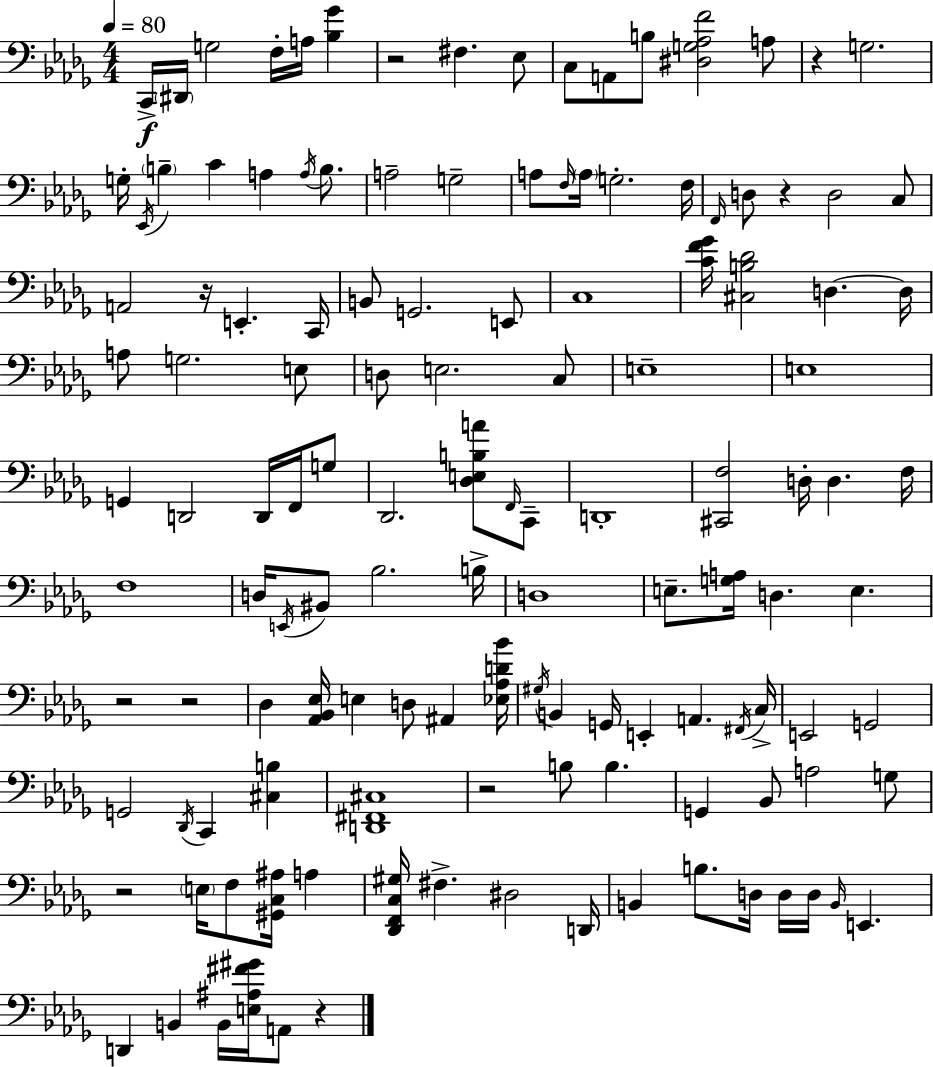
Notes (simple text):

C2/s D#2/s G3/h F3/s A3/s [Bb3,Gb4]/q R/h F#3/q. Eb3/e C3/e A2/e B3/e [D#3,G3,Ab3,F4]/h A3/e R/q G3/h. G3/s {Eb2/s} B3/q C4/q A3/q {A3/s} B3/e. A3/h G3/h A3/e {F3/s} A3/s G3/h. F3/s {F2/s} D3/e R/q D3/h C3/e A2/h R/s E2/q. C2/s B2/e G2/h. E2/e C3/w [C4,F4,Gb4]/s [C#3,B3,Db4]/h D3/q. D3/s A3/e G3/h. E3/e D3/e E3/h. C3/e E3/w E3/w G2/q D2/h D2/s F2/s G3/e Db2/h. [Db3,E3,B3,A4]/e {F2/s} C2/e D2/w [C#2,F3]/h D3/s D3/q. F3/s F3/w D3/s {E2/s} B#2/e Bb3/h. B3/s D3/w E3/e. [G3,A3]/s D3/q. E3/q. R/h R/h Db3/q [Ab2,Bb2,Eb3]/s E3/q D3/e A#2/q [Eb3,Ab3,D4,Bb4]/s {G#3/s} B2/q G2/s E2/q A2/q. {F#2/s} C3/s E2/h G2/h G2/h {Db2/s} C2/q [C#3,B3]/q [D2,F#2,C#3]/w R/h B3/e B3/q. G2/q Bb2/e A3/h G3/e R/h E3/s F3/e [G#2,C3,A#3]/s A3/q [Db2,F2,C3,G#3]/s F#3/q. D#3/h D2/s B2/q B3/e. D3/s D3/s D3/s {B2/s} E2/q. D2/q B2/q B2/s [E3,A#3,F#4,G#4]/s A2/e R/q